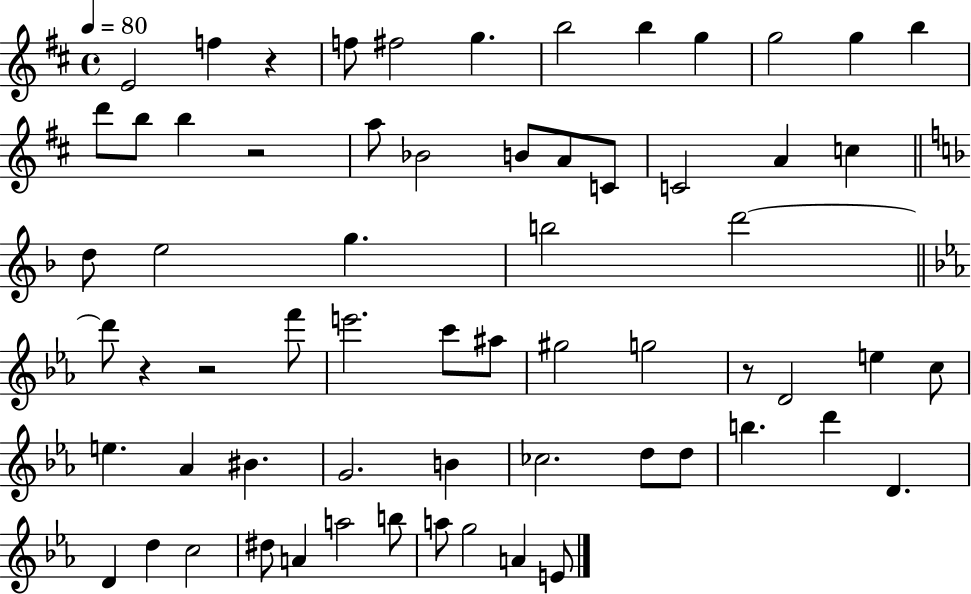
{
  \clef treble
  \time 4/4
  \defaultTimeSignature
  \key d \major
  \tempo 4 = 80
  e'2 f''4 r4 | f''8 fis''2 g''4. | b''2 b''4 g''4 | g''2 g''4 b''4 | \break d'''8 b''8 b''4 r2 | a''8 bes'2 b'8 a'8 c'8 | c'2 a'4 c''4 | \bar "||" \break \key f \major d''8 e''2 g''4. | b''2 d'''2~ | \bar "||" \break \key ees \major d'''8 r4 r2 f'''8 | e'''2. c'''8 ais''8 | gis''2 g''2 | r8 d'2 e''4 c''8 | \break e''4. aes'4 bis'4. | g'2. b'4 | ces''2. d''8 d''8 | b''4. d'''4 d'4. | \break d'4 d''4 c''2 | dis''8 a'4 a''2 b''8 | a''8 g''2 a'4 e'8 | \bar "|."
}